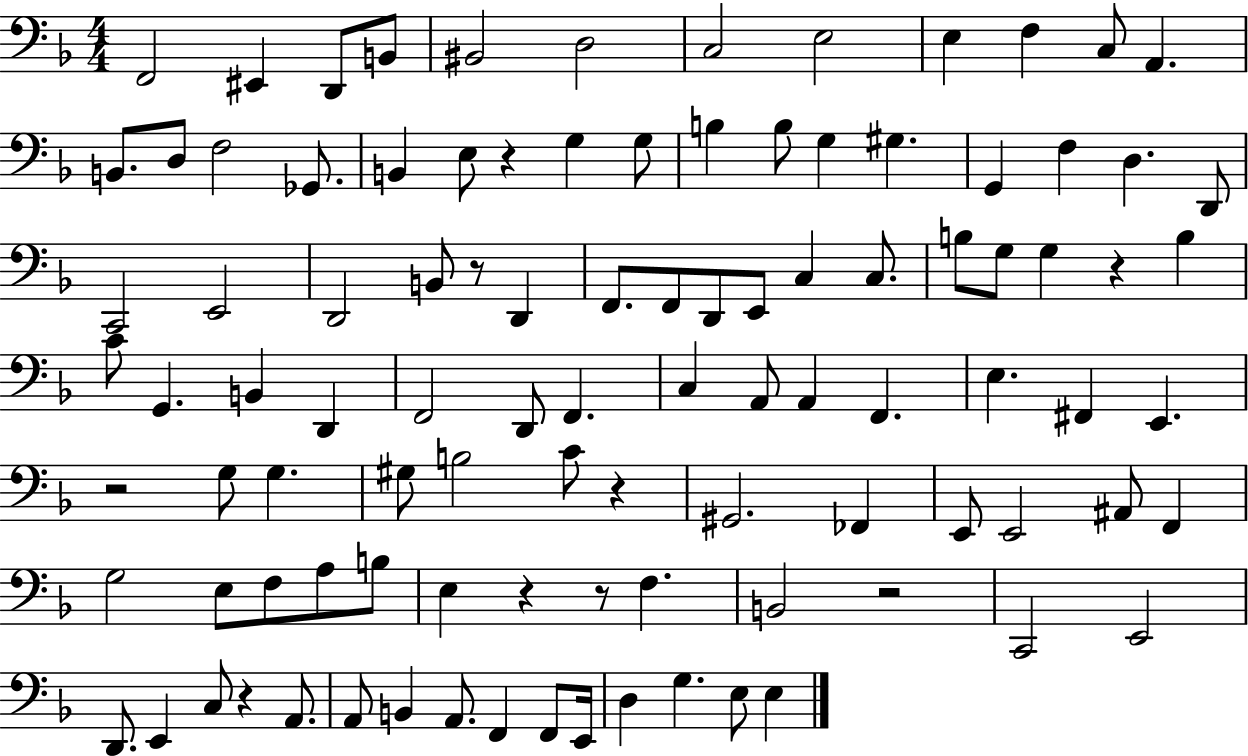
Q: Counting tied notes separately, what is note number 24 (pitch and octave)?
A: G#3